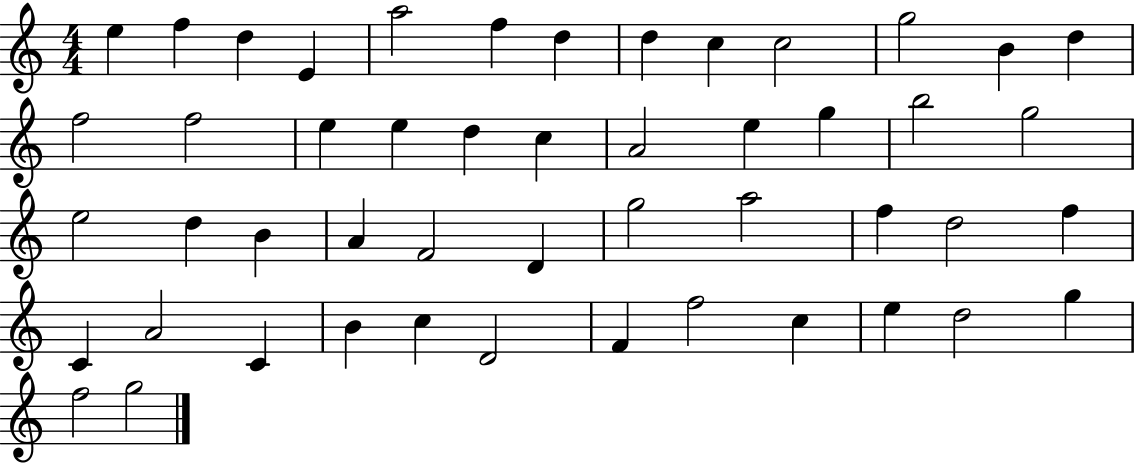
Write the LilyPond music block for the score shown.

{
  \clef treble
  \numericTimeSignature
  \time 4/4
  \key c \major
  e''4 f''4 d''4 e'4 | a''2 f''4 d''4 | d''4 c''4 c''2 | g''2 b'4 d''4 | \break f''2 f''2 | e''4 e''4 d''4 c''4 | a'2 e''4 g''4 | b''2 g''2 | \break e''2 d''4 b'4 | a'4 f'2 d'4 | g''2 a''2 | f''4 d''2 f''4 | \break c'4 a'2 c'4 | b'4 c''4 d'2 | f'4 f''2 c''4 | e''4 d''2 g''4 | \break f''2 g''2 | \bar "|."
}